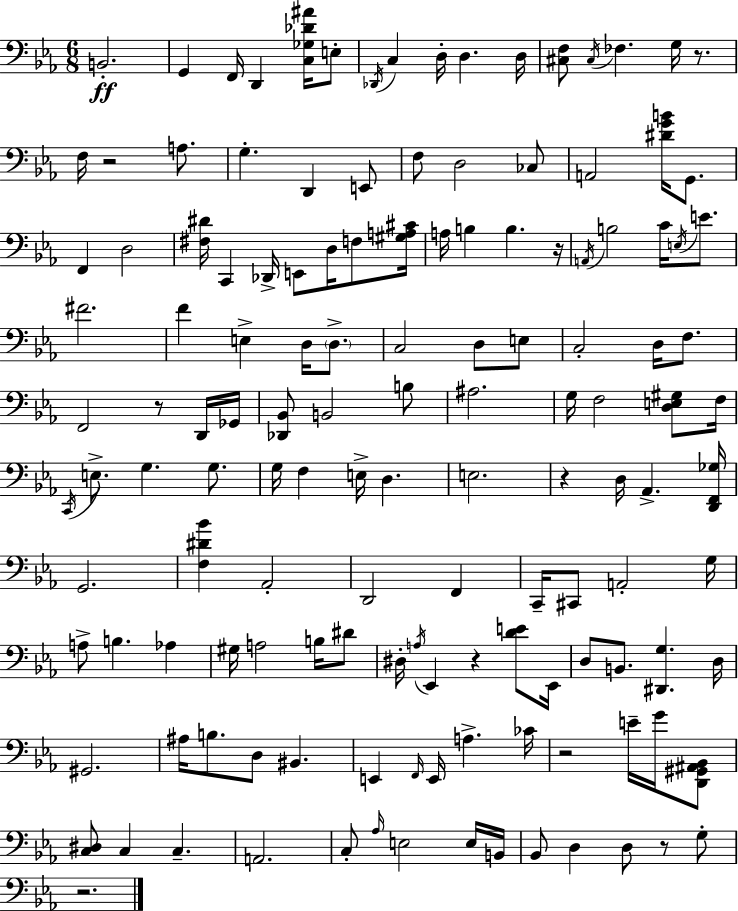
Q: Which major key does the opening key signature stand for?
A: Eb major